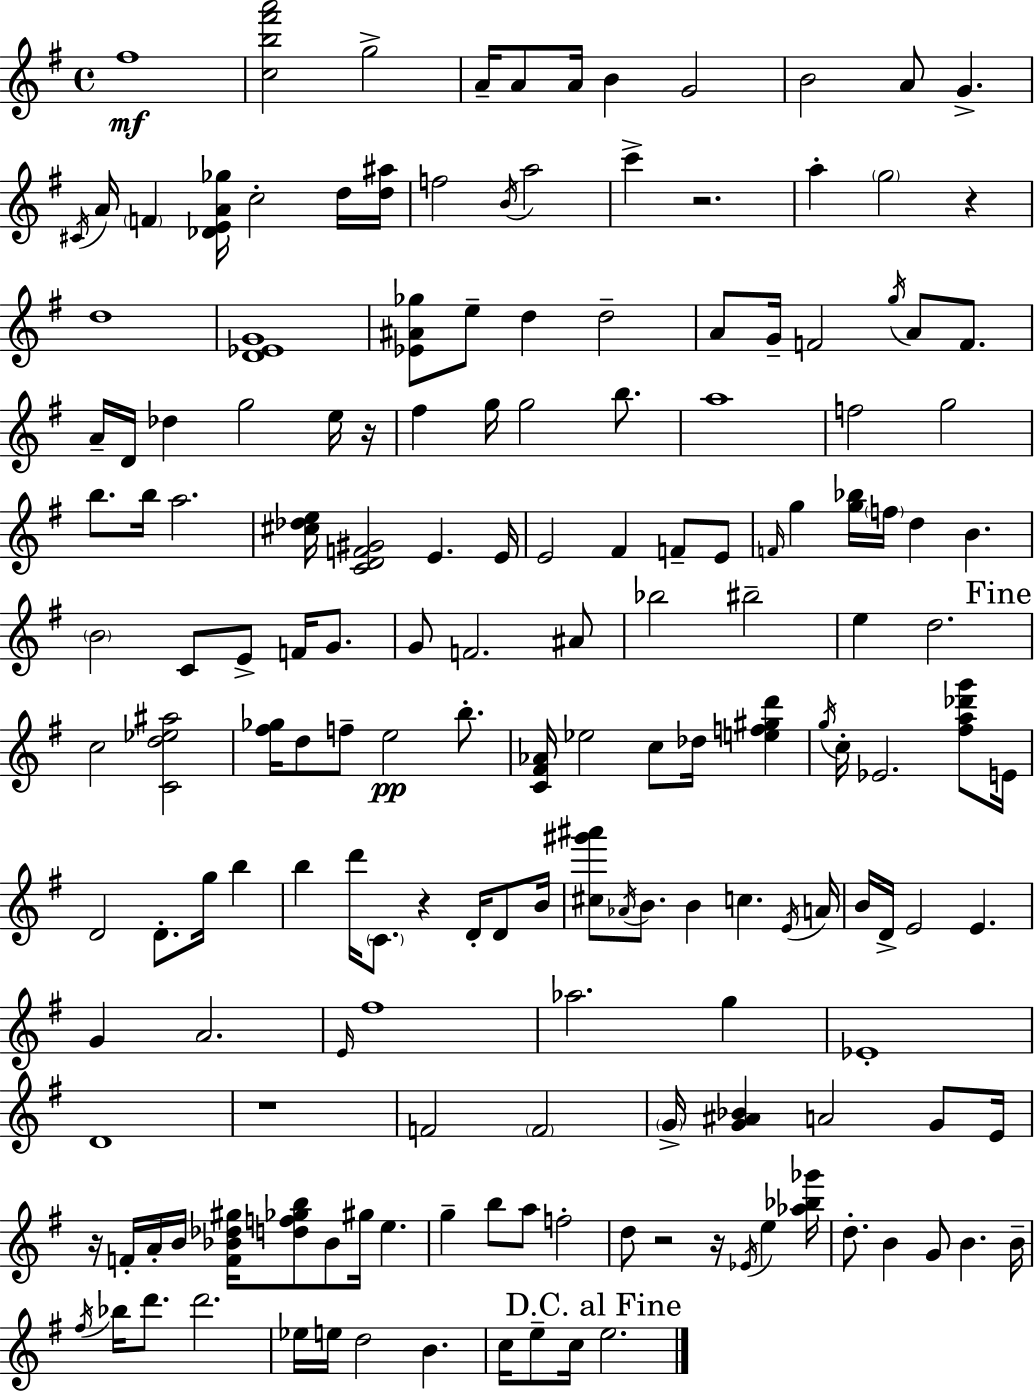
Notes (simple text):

F#5/w [C5,B5,F#6,A6]/h G5/h A4/s A4/e A4/s B4/q G4/h B4/h A4/e G4/q. {C#4/s} A4/s F4/q [Db4,E4,A4,Gb5]/s C5/h D5/s [D5,A#5]/s F5/h {B4/s} A5/h C6/q R/h. A5/q G5/h R/q D5/w [D4,Eb4,G4]/w [Eb4,A#4,Gb5]/e E5/e D5/q D5/h A4/e G4/s F4/h {G5/s} A4/e F4/e. A4/s D4/s Db5/q G5/h E5/s R/s F#5/q G5/s G5/h B5/e. A5/w F5/h G5/h B5/e. B5/s A5/h. [C#5,Db5,E5]/s [C4,D4,F4,G#4]/h E4/q. E4/s E4/h F#4/q F4/e E4/e {F4/s} G5/q [G5,Bb5]/s F5/s D5/q B4/q. B4/h C4/e E4/e F4/s G4/e. G4/e F4/h. A#4/e Bb5/h B#5/h E5/q D5/h. C5/h [C4,D5,Eb5,A#5]/h [F#5,Gb5]/s D5/e F5/e E5/h B5/e. [C4,F#4,Ab4]/s Eb5/h C5/e Db5/s [E5,F5,G#5,D6]/q {G5/s} C5/s Eb4/h. [F#5,A5,Db6,G6]/e E4/s D4/h D4/e. G5/s B5/q B5/q D6/s C4/e. R/q D4/s D4/e B4/s [C#5,G#6,A#6]/e {Ab4/s} B4/e. B4/q C5/q. {E4/s} A4/s B4/s D4/s E4/h E4/q. G4/q A4/h. {E4/s} F#5/w Ab5/h. G5/q Eb4/w D4/w R/w F4/h F4/h G4/s [G4,A#4,Bb4]/q A4/h G4/e E4/s R/s F4/s A4/s B4/s [F4,Bb4,Db5,G#5]/s [D5,F5,Gb5,B5]/e Bb4/e G#5/s E5/q. G5/q B5/e A5/e F5/h D5/e R/h R/s {Eb4/s} E5/q [Ab5,Bb5,Gb6]/s D5/e. B4/q G4/e B4/q. B4/s {F#5/s} Bb5/s D6/e. D6/h. Eb5/s E5/s D5/h B4/q. C5/s E5/e C5/s E5/h.